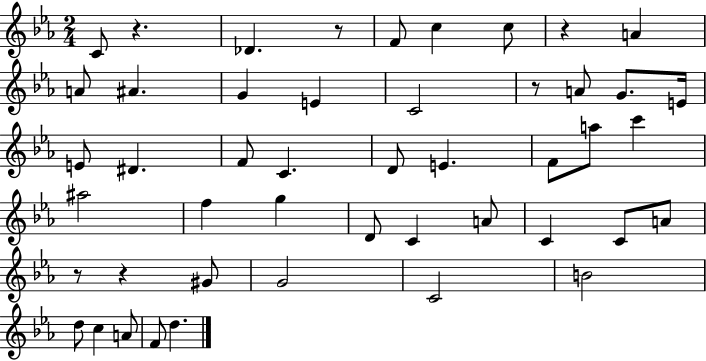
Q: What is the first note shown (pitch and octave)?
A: C4